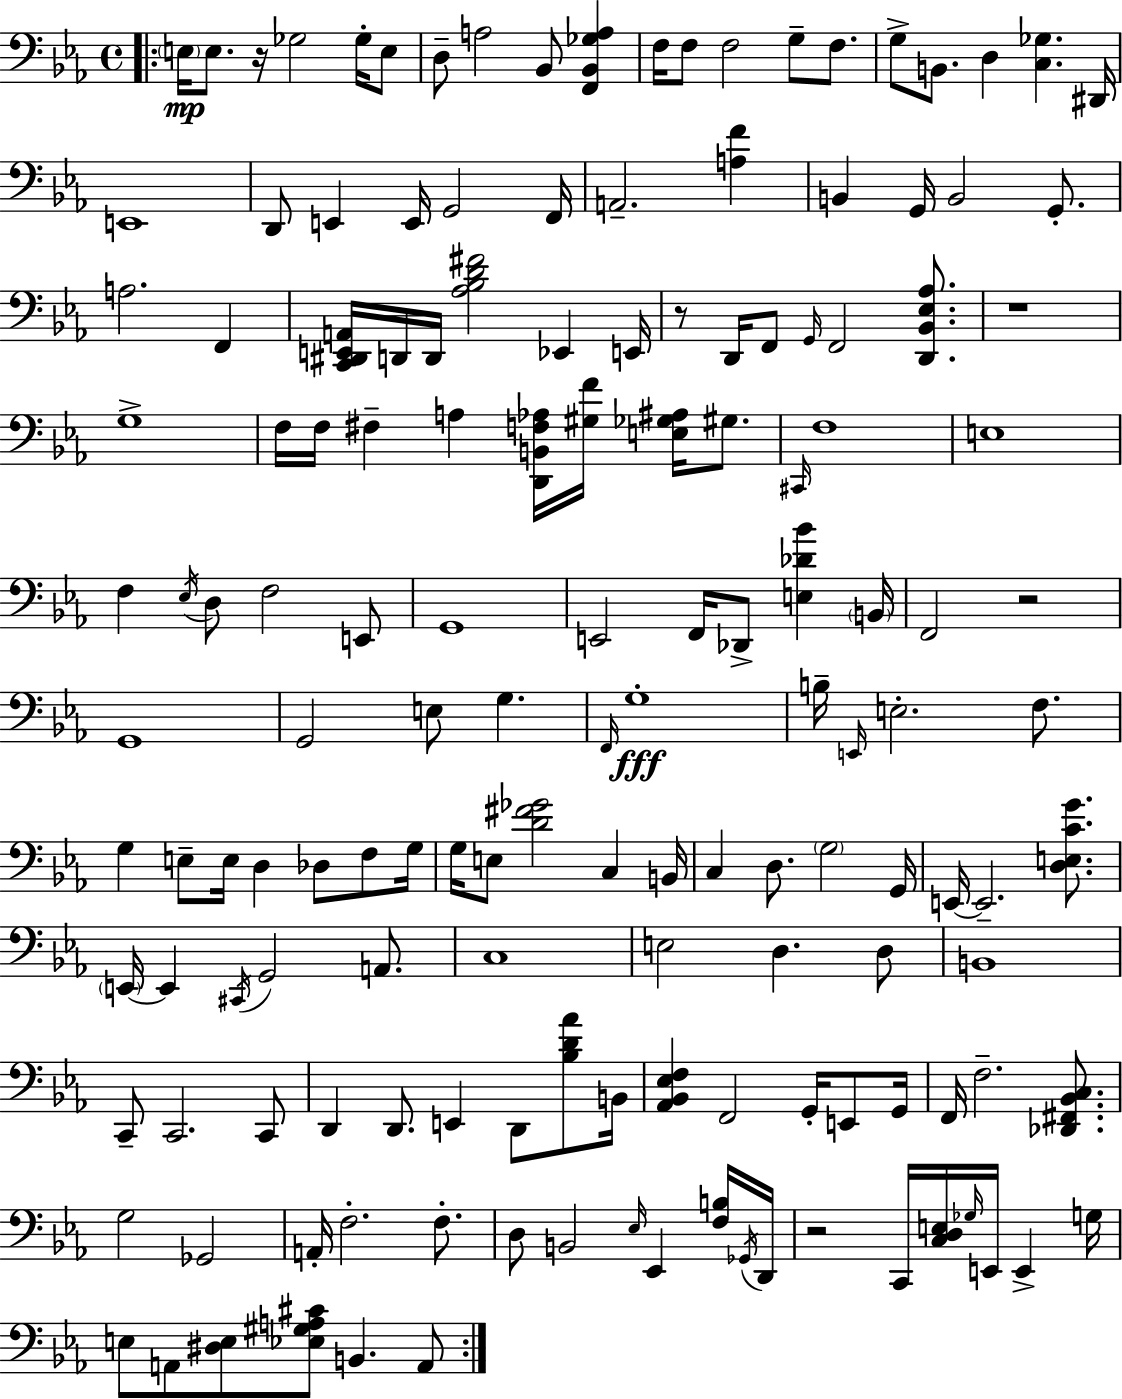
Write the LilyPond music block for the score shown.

{
  \clef bass
  \time 4/4
  \defaultTimeSignature
  \key ees \major
  \repeat volta 2 { \bar ".|:" \parenthesize e16\mp e8. r16 ges2 ges16-. e8 | d8-- a2 bes,8 <f, bes, ges a>4 | f16 f8 f2 g8-- f8. | g8-> b,8. d4 <c ges>4. dis,16 | \break e,1 | d,8 e,4 e,16 g,2 f,16 | a,2.-- <a f'>4 | b,4 g,16 b,2 g,8.-. | \break a2. f,4 | <c, dis, e, a,>16 d,16 d,16 <aes bes d' fis'>2 ees,4 e,16 | r8 d,16 f,8 \grace { g,16 } f,2 <d, bes, ees aes>8. | r1 | \break g1-> | f16 f16 fis4-- a4 <d, b, f aes>16 <gis f'>16 <e ges ais>16 gis8. | \grace { cis,16 } f1 | e1 | \break f4 \acciaccatura { ees16 } d8 f2 e,8 | g,1 | e,2 f,16 des,8-> <e des' bes'>4 \parenthesize b,16 | f,2 r2 | \break g,1 | g,2 e8 g4. | \grace { f,16 }\fff g1-. | b16-- \grace { e,16 } e2.-. f8. | \break g4 e8-- e16 d4 des8 f8 g16 | g16 e8 <d' fis' ges'>2 c4 b,16 | c4 d8. \parenthesize g2 g,16 | e,16~ e,2.-- <d e c' g'>8. | \break \parenthesize e,16~ e,4 \acciaccatura { cis,16 } g,2 a,8. | c1 | e2 d4. d8 | b,1 | \break c,8-- c,2. c,8 | d,4 d,8. e,4 d,8 <bes d' aes'>8 b,16 | <aes, bes, ees f>4 f,2 g,16-. e,8 g,16 | f,16 f2.-- <des, fis, bes, c>8. | \break g2 ges,2 | a,16-. f2.-. f8.-. | d8 b,2 \grace { ees16 } ees,4 <f b>16 \acciaccatura { ges,16 } d,16 | r2 c,16 <c d e>16 \grace { ges16 } e,16 e,4-> g16 | \break e8 a,8 <dis e>8 <ees gis a cis'>8 b,4. a,8 | }
}